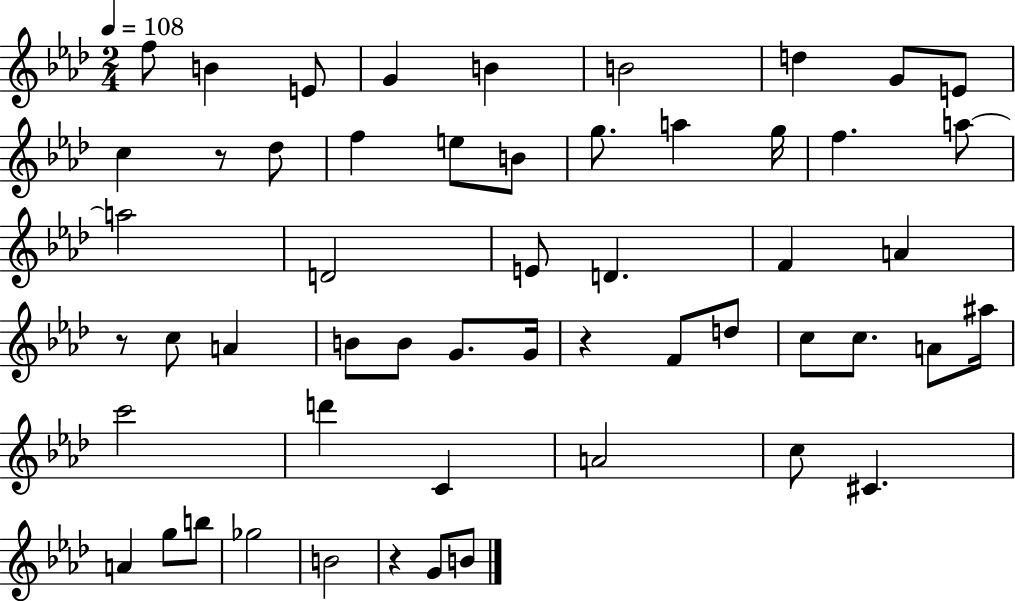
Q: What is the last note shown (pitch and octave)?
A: B4